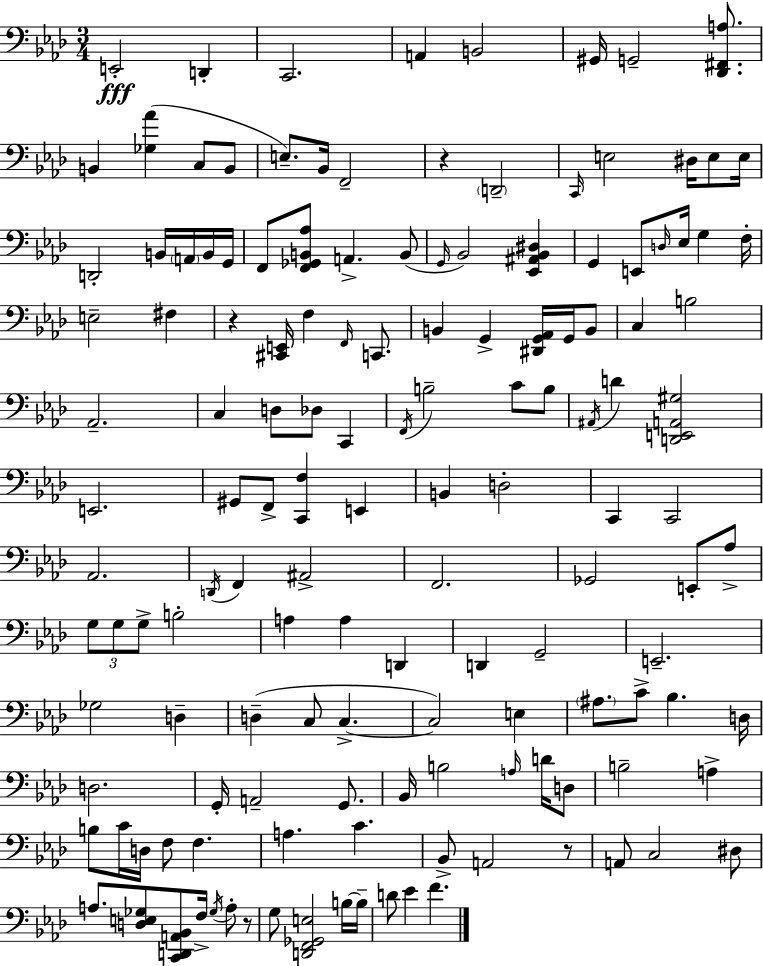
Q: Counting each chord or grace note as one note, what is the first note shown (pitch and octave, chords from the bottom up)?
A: E2